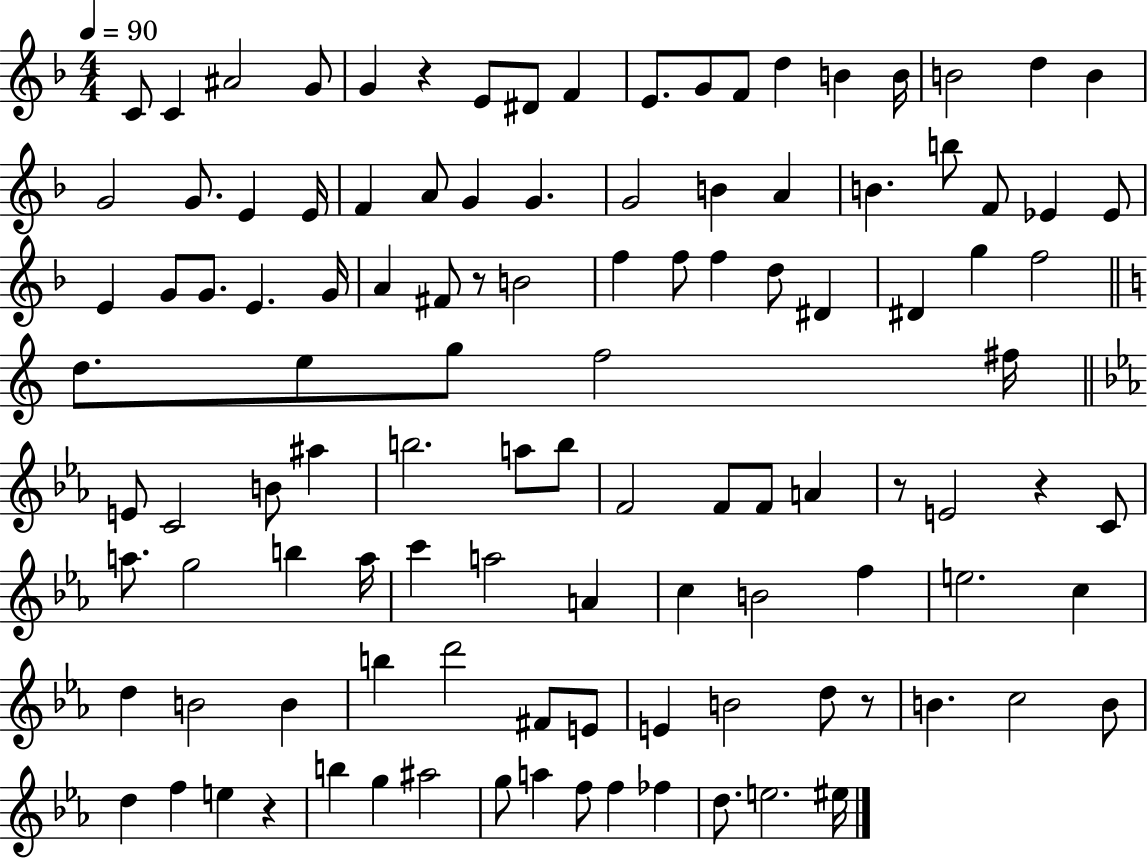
{
  \clef treble
  \numericTimeSignature
  \time 4/4
  \key f \major
  \tempo 4 = 90
  c'8 c'4 ais'2 g'8 | g'4 r4 e'8 dis'8 f'4 | e'8. g'8 f'8 d''4 b'4 b'16 | b'2 d''4 b'4 | \break g'2 g'8. e'4 e'16 | f'4 a'8 g'4 g'4. | g'2 b'4 a'4 | b'4. b''8 f'8 ees'4 ees'8 | \break e'4 g'8 g'8. e'4. g'16 | a'4 fis'8 r8 b'2 | f''4 f''8 f''4 d''8 dis'4 | dis'4 g''4 f''2 | \break \bar "||" \break \key c \major d''8. e''8 g''8 f''2 fis''16 | \bar "||" \break \key ees \major e'8 c'2 b'8 ais''4 | b''2. a''8 b''8 | f'2 f'8 f'8 a'4 | r8 e'2 r4 c'8 | \break a''8. g''2 b''4 a''16 | c'''4 a''2 a'4 | c''4 b'2 f''4 | e''2. c''4 | \break d''4 b'2 b'4 | b''4 d'''2 fis'8 e'8 | e'4 b'2 d''8 r8 | b'4. c''2 b'8 | \break d''4 f''4 e''4 r4 | b''4 g''4 ais''2 | g''8 a''4 f''8 f''4 fes''4 | d''8. e''2. eis''16 | \break \bar "|."
}